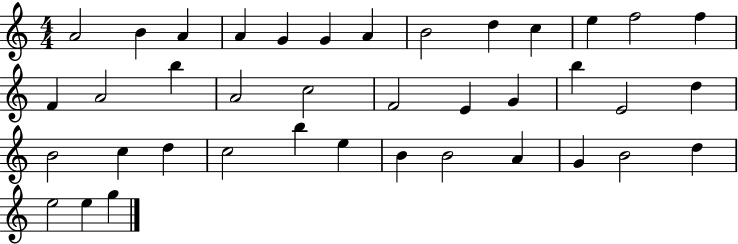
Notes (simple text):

A4/h B4/q A4/q A4/q G4/q G4/q A4/q B4/h D5/q C5/q E5/q F5/h F5/q F4/q A4/h B5/q A4/h C5/h F4/h E4/q G4/q B5/q E4/h D5/q B4/h C5/q D5/q C5/h B5/q E5/q B4/q B4/h A4/q G4/q B4/h D5/q E5/h E5/q G5/q